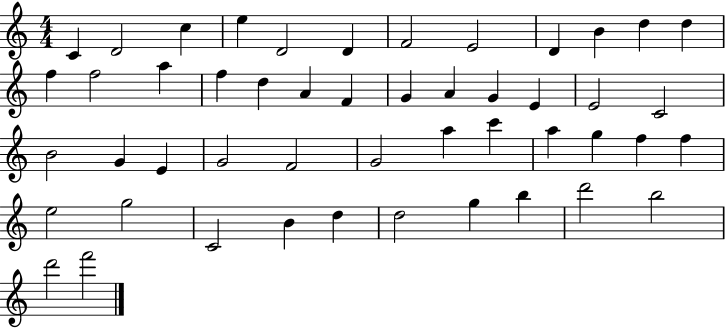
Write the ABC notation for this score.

X:1
T:
M:4/4
L:1/8
K:C
C2 D4 c2 | e2 D4 D2 | F4 E4 | D2 B2 d2 d2 |
f2 f4 a2 | f2 d2 A2 F2 | G2 A2 G2 E2 | E4 C4 |
B4 G2 E2 | G4 F4 | G4 a2 c'2 | a2 g2 f2 f2 |
e4 g4 | C4 B2 d2 | d4 g2 b2 | d'4 b4 |
d'4 f'4 |]